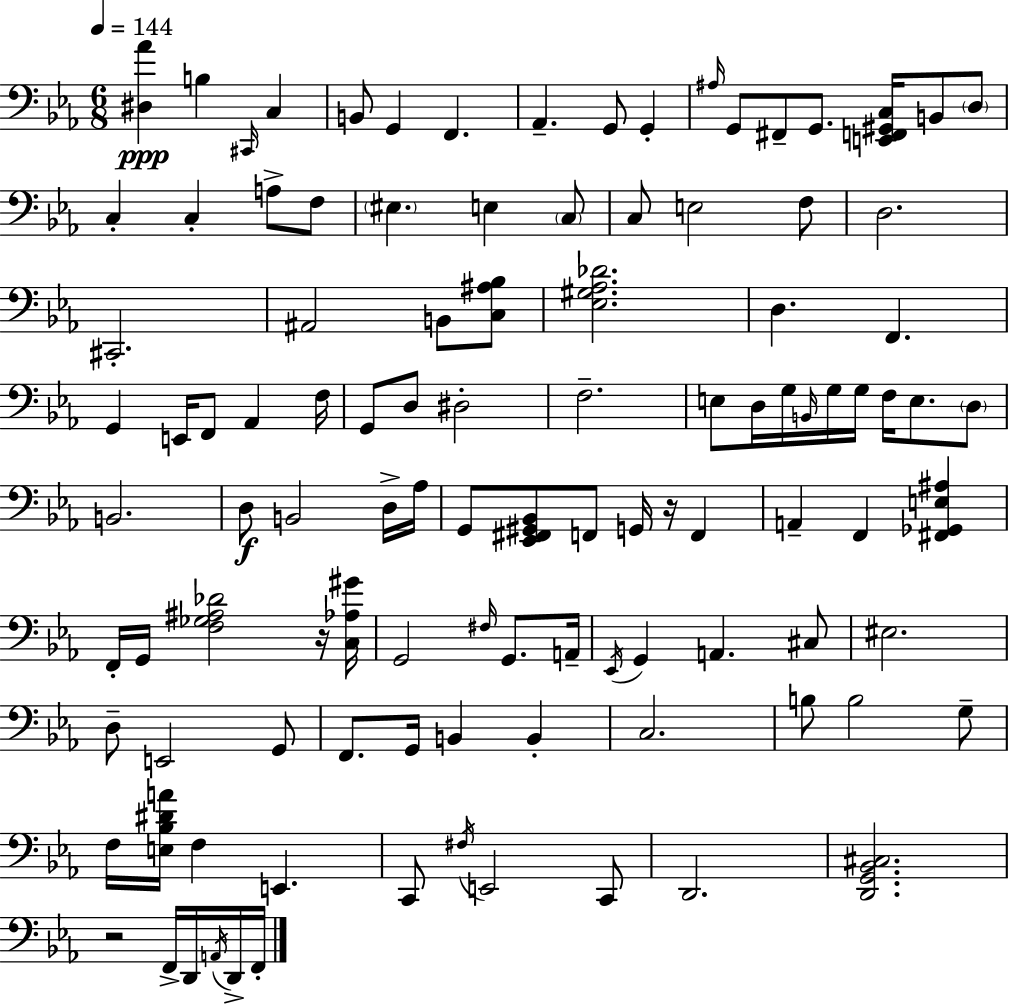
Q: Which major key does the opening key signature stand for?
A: Eb major